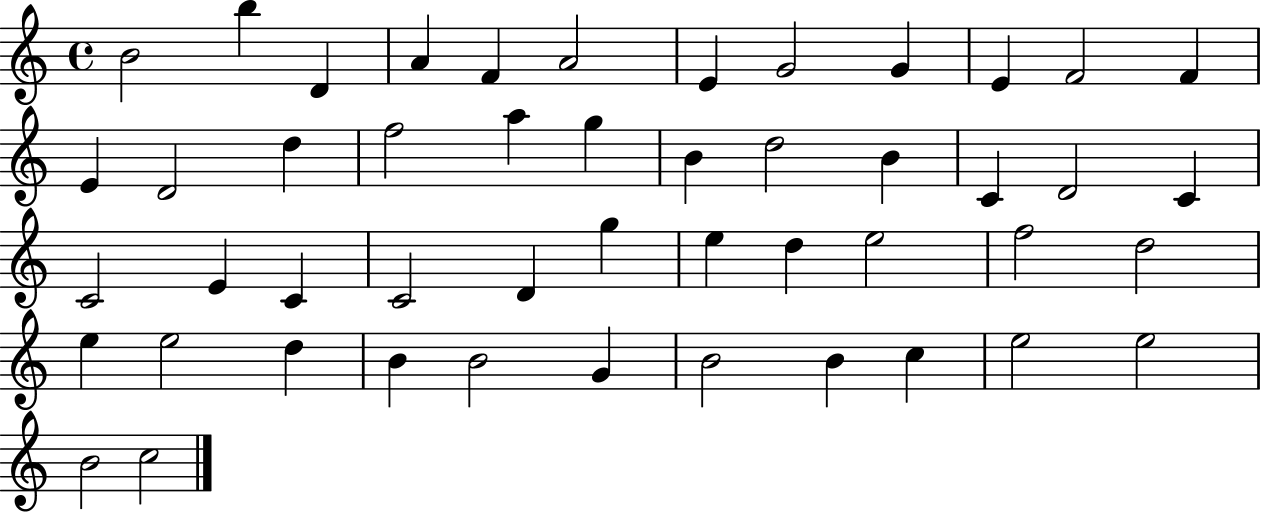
X:1
T:
M:C
L:1/8
K:C
B4 b2 D2 | A2 F2 A4 | E2 G4 G2 | E2 F4 F2 |
E2 D4 d2 | f4 a2 g2 | B2 d4 B2 | C2 D4 C2 |
C4 E2 C2 | C4 D2 g2 | e2 d2 e4 | f4 d4 |
e2 e4 d2 | B2 B4 G2 | B4 B2 c2 | e4 e4 |
B4 c4 |]